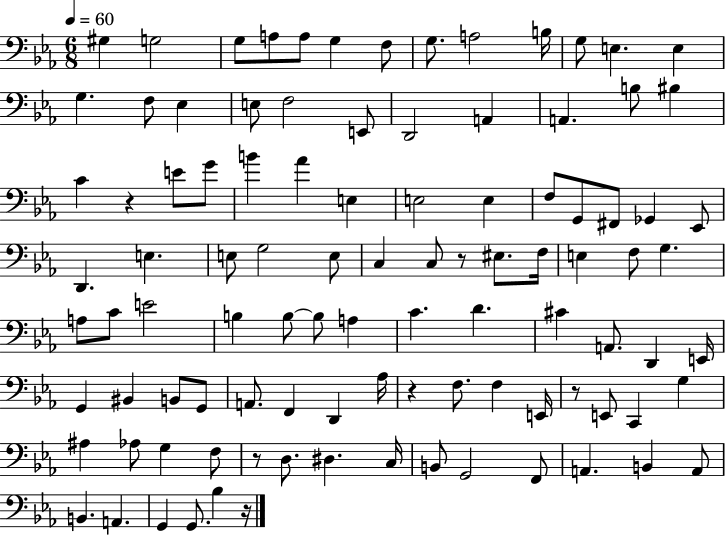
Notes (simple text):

G#3/q G3/h G3/e A3/e A3/e G3/q F3/e G3/e. A3/h B3/s G3/e E3/q. E3/q G3/q. F3/e Eb3/q E3/e F3/h E2/e D2/h A2/q A2/q. B3/e B#3/q C4/q R/q E4/e G4/e B4/q Ab4/q E3/q E3/h E3/q F3/e G2/e F#2/e Gb2/q Eb2/e D2/q. E3/q. E3/e G3/h E3/e C3/q C3/e R/e E#3/e. F3/s E3/q F3/e G3/q. A3/e C4/e E4/h B3/q B3/e B3/e A3/q C4/q. D4/q. C#4/q A2/e. D2/q E2/s G2/q B#2/q B2/e G2/e A2/e. F2/q D2/q Ab3/s R/q F3/e. F3/q E2/s R/e E2/e C2/q G3/q A#3/q Ab3/e G3/q F3/e R/e D3/e. D#3/q. C3/s B2/e G2/h F2/e A2/q. B2/q A2/e B2/q. A2/q. G2/q G2/e. Bb3/q R/s